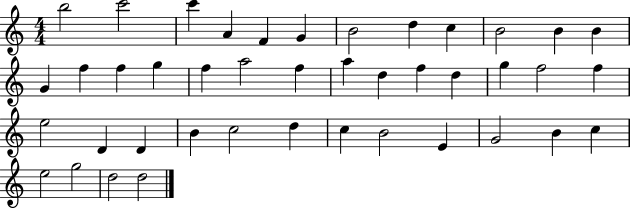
{
  \clef treble
  \numericTimeSignature
  \time 4/4
  \key c \major
  b''2 c'''2 | c'''4 a'4 f'4 g'4 | b'2 d''4 c''4 | b'2 b'4 b'4 | \break g'4 f''4 f''4 g''4 | f''4 a''2 f''4 | a''4 d''4 f''4 d''4 | g''4 f''2 f''4 | \break e''2 d'4 d'4 | b'4 c''2 d''4 | c''4 b'2 e'4 | g'2 b'4 c''4 | \break e''2 g''2 | d''2 d''2 | \bar "|."
}